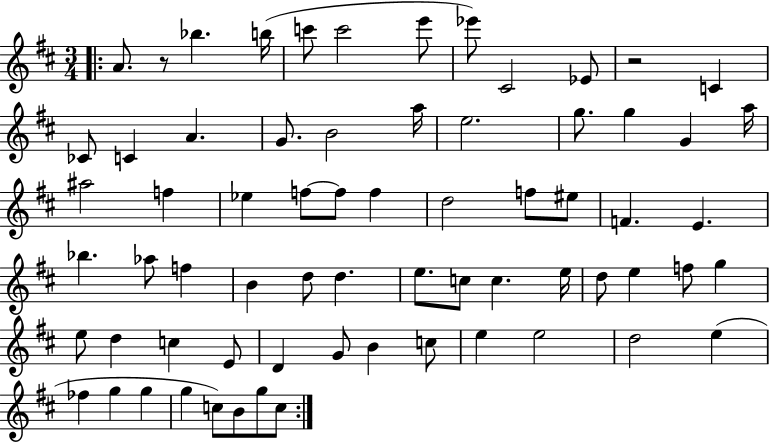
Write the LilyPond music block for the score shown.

{
  \clef treble
  \numericTimeSignature
  \time 3/4
  \key d \major
  \repeat volta 2 { \bar ".|:" a'8. r8 bes''4. b''16( | c'''8 c'''2 e'''8 | ees'''8) cis'2 ees'8 | r2 c'4 | \break ces'8 c'4 a'4. | g'8. b'2 a''16 | e''2. | g''8. g''4 g'4 a''16 | \break ais''2 f''4 | ees''4 f''8~ f''8 f''4 | d''2 f''8 eis''8 | f'4. e'4. | \break bes''4. aes''8 f''4 | b'4 d''8 d''4. | e''8. c''8 c''4. e''16 | d''8 e''4 f''8 g''4 | \break e''8 d''4 c''4 e'8 | d'4 g'8 b'4 c''8 | e''4 e''2 | d''2 e''4( | \break fes''4 g''4 g''4 | g''4 c''8) b'8 g''8 c''8 | }
}